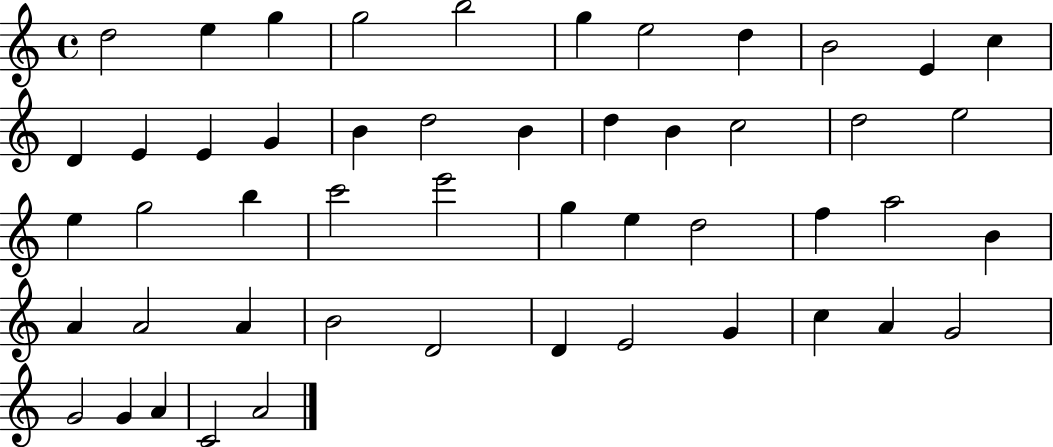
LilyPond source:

{
  \clef treble
  \time 4/4
  \defaultTimeSignature
  \key c \major
  d''2 e''4 g''4 | g''2 b''2 | g''4 e''2 d''4 | b'2 e'4 c''4 | \break d'4 e'4 e'4 g'4 | b'4 d''2 b'4 | d''4 b'4 c''2 | d''2 e''2 | \break e''4 g''2 b''4 | c'''2 e'''2 | g''4 e''4 d''2 | f''4 a''2 b'4 | \break a'4 a'2 a'4 | b'2 d'2 | d'4 e'2 g'4 | c''4 a'4 g'2 | \break g'2 g'4 a'4 | c'2 a'2 | \bar "|."
}